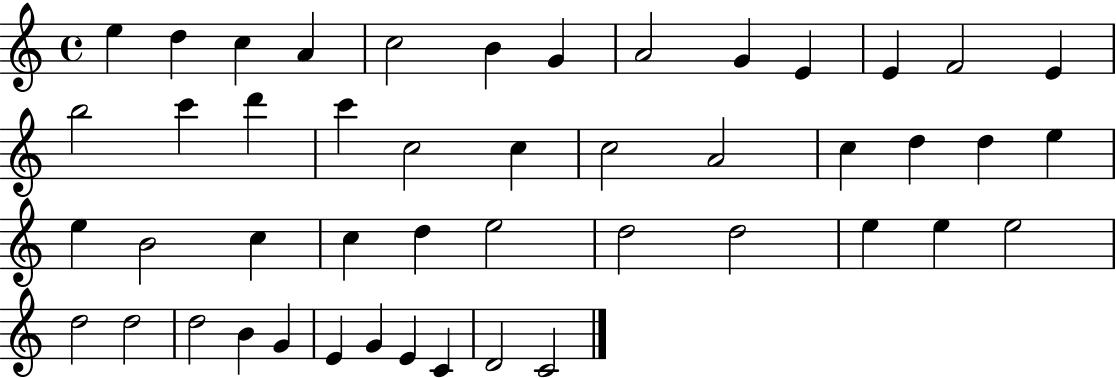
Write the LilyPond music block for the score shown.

{
  \clef treble
  \time 4/4
  \defaultTimeSignature
  \key c \major
  e''4 d''4 c''4 a'4 | c''2 b'4 g'4 | a'2 g'4 e'4 | e'4 f'2 e'4 | \break b''2 c'''4 d'''4 | c'''4 c''2 c''4 | c''2 a'2 | c''4 d''4 d''4 e''4 | \break e''4 b'2 c''4 | c''4 d''4 e''2 | d''2 d''2 | e''4 e''4 e''2 | \break d''2 d''2 | d''2 b'4 g'4 | e'4 g'4 e'4 c'4 | d'2 c'2 | \break \bar "|."
}